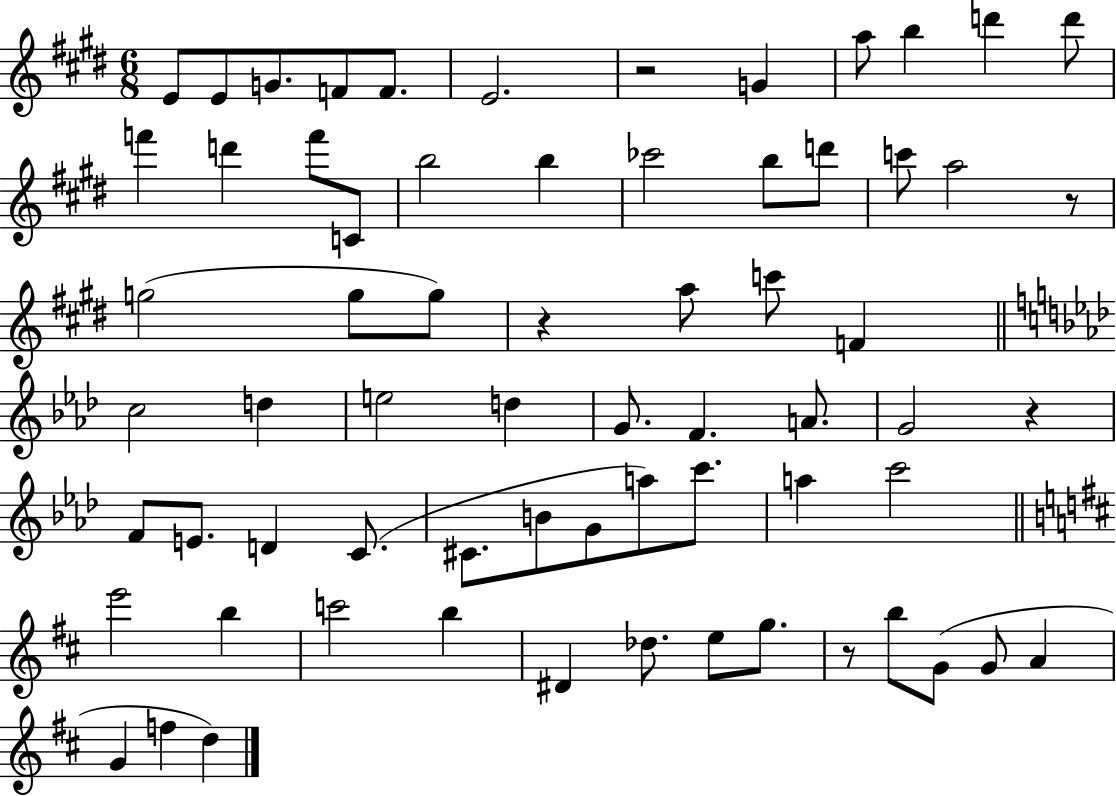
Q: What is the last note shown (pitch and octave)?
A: D5